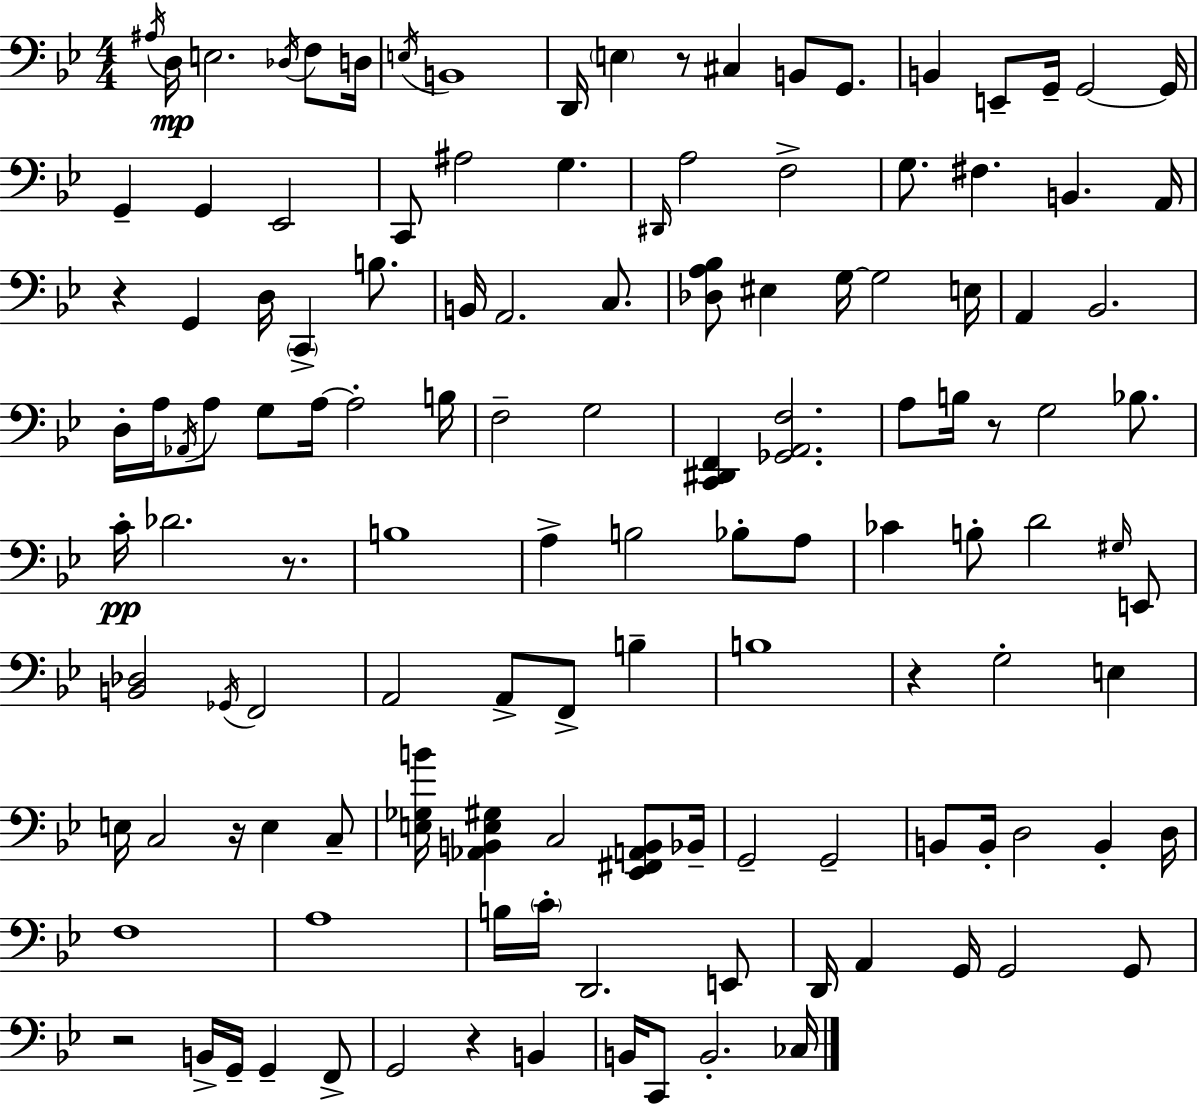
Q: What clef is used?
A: bass